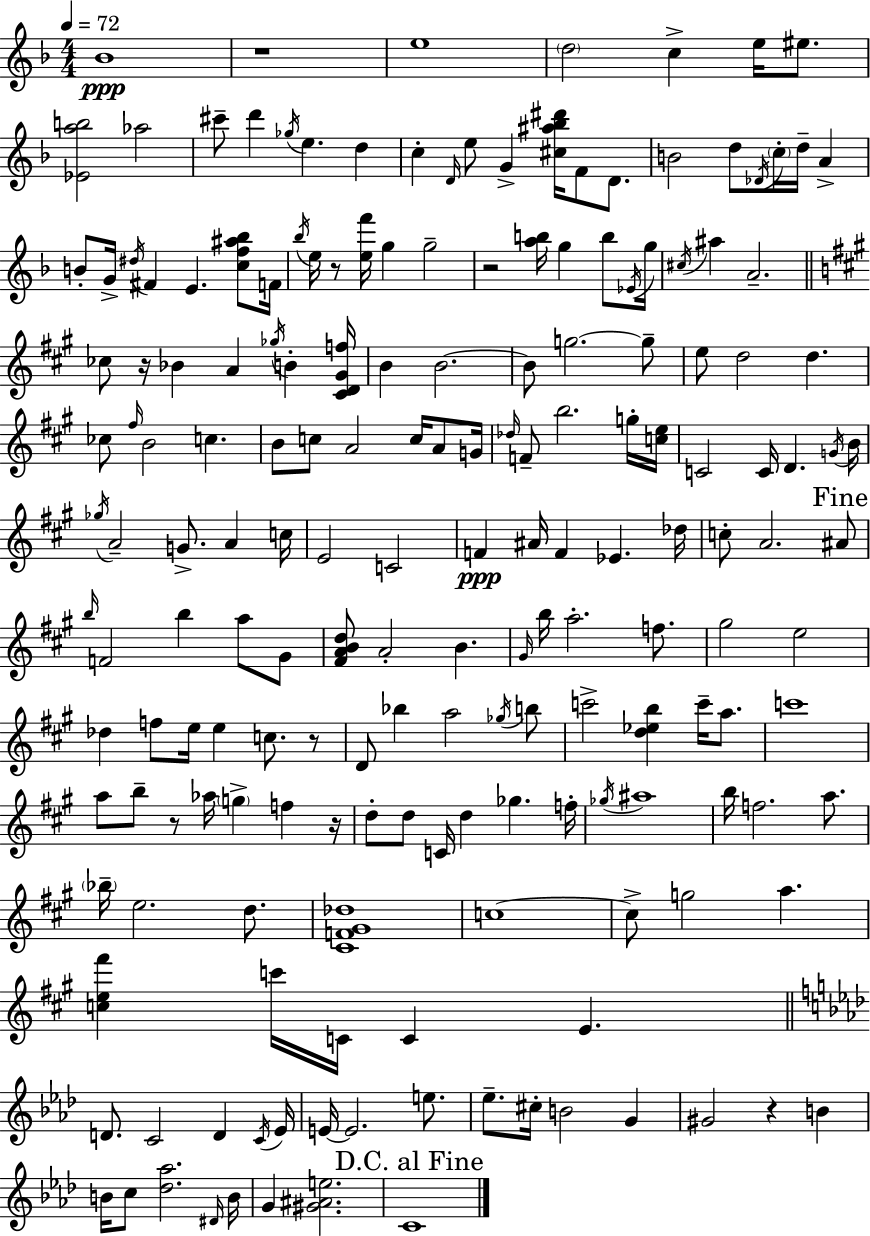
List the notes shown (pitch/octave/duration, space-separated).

Bb4/w R/w E5/w D5/h C5/q E5/s E#5/e. [Eb4,A5,B5]/h Ab5/h C#6/e D6/q {Gb5/s} E5/q. D5/q C5/q {D4/s} E5/e G4/q [C#5,A#5,Bb5,D#6]/s F4/e D4/e. B4/h D5/e {Db4/s} C5/s D5/s A4/q B4/e G4/s {D#5/s} F#4/q E4/q. [C5,F5,A#5,Bb5]/e F4/s {Bb5/s} E5/s R/e [E5,F6]/s G5/q G5/h R/h [A5,B5]/s G5/q B5/e {Eb4/s} G5/s {C#5/s} A#5/q A4/h. Cb5/e R/s Bb4/q A4/q {Gb5/s} B4/q [C#4,D4,G#4,F5]/s B4/q B4/h. B4/e G5/h. G5/e E5/e D5/h D5/q. Cb5/e {F#5/s} B4/h C5/q. B4/e C5/e A4/h C5/s A4/e G4/s {Db5/s} F4/e B5/h. G5/s [C5,E5]/s C4/h C4/s D4/q. {G4/s} B4/s {Gb5/s} A4/h G4/e. A4/q C5/s E4/h C4/h F4/q A#4/s F4/q Eb4/q. Db5/s C5/e A4/h. A#4/e {B5/s} F4/h B5/q A5/e G#4/e [F#4,A4,B4,D5]/e A4/h B4/q. {G#4/s} B5/s A5/h. F5/e. G#5/h E5/h Db5/q F5/e E5/s E5/q C5/e. R/e D4/e Bb5/q A5/h {Gb5/s} B5/e C6/h [D5,Eb5,B5]/q C6/s A5/e. C6/w A5/e B5/e R/e Ab5/s G5/q F5/q R/s D5/e D5/e C4/s D5/q Gb5/q. F5/s {Gb5/s} A#5/w B5/s F5/h. A5/e. Bb5/s E5/h. D5/e. [C#4,F4,G#4,Db5]/w C5/w C5/e G5/h A5/q. [C5,E5,F#6]/q C6/s C4/s C4/q E4/q. D4/e. C4/h D4/q {C4/s} Eb4/s E4/s E4/h. E5/e. Eb5/e. C#5/s B4/h G4/q G#4/h R/q B4/q B4/s C5/e [Db5,Ab5]/h. {D#4/s} B4/s G4/q [G#4,A#4,E5]/h. C4/w